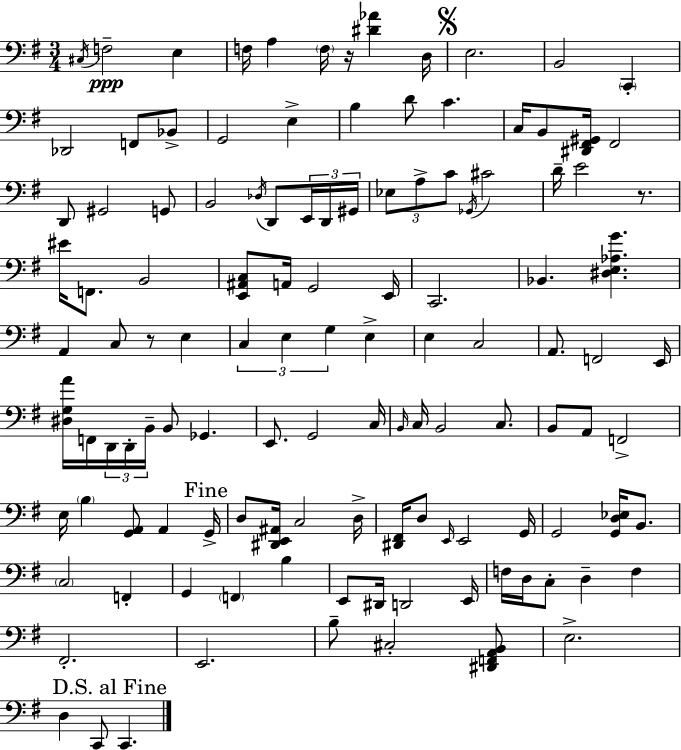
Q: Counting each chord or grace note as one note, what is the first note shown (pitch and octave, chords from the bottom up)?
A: C#3